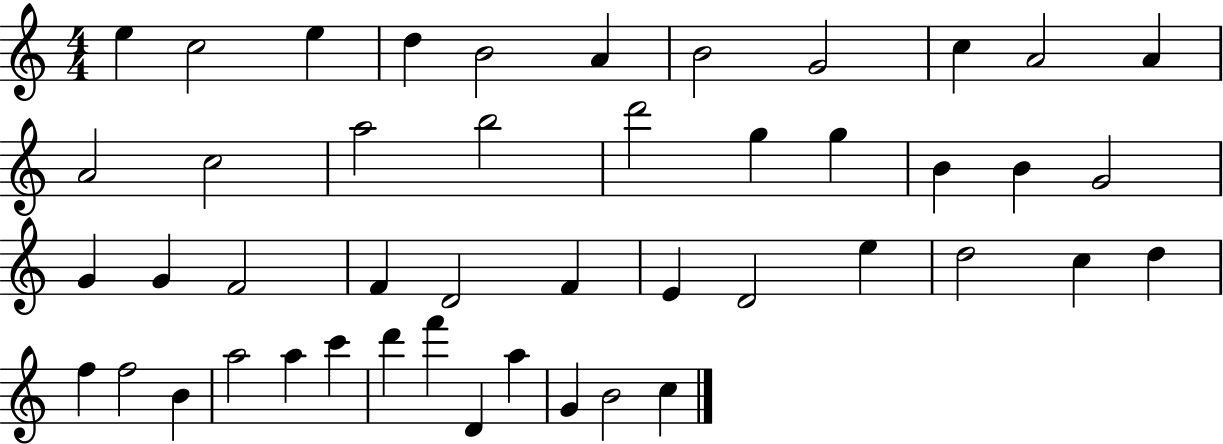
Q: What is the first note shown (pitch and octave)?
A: E5